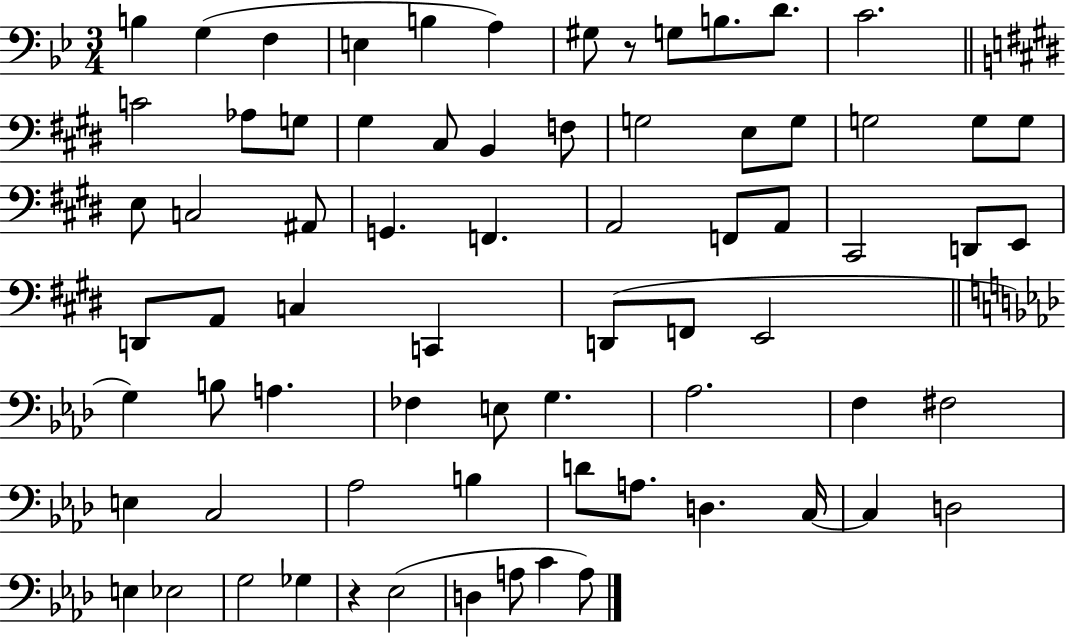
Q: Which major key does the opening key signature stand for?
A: Bb major